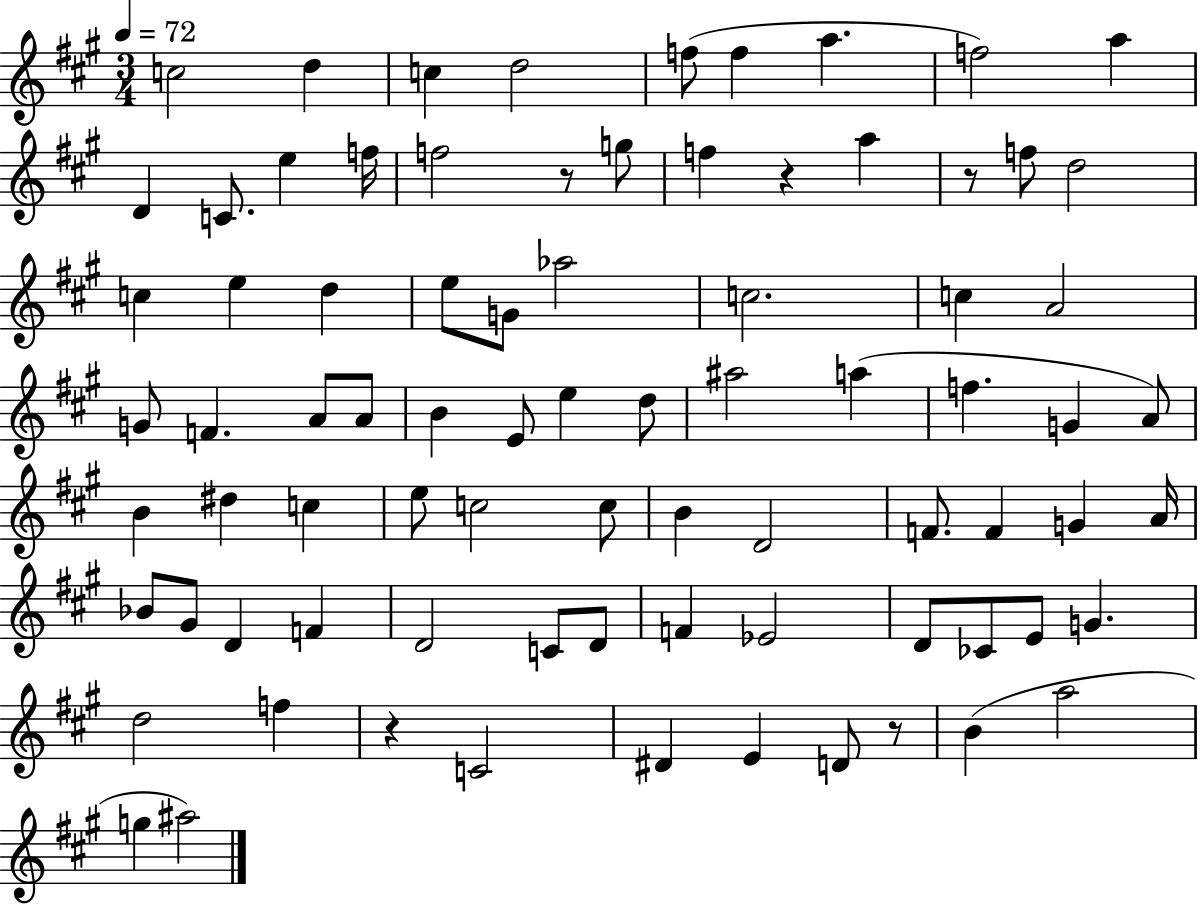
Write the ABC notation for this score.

X:1
T:
M:3/4
L:1/8
Q:1/4=72
K:A
=c4 d2 | =c2 d4 | (=f =f2 a3 | =f4) a2 |
D2 =C3/2 e2 =f/2 | =f4 z =g | =f2 z2 a2 | z =f d4 |
=c2 e2 d2 | e =G _a4 | =c6 | =c2 A4 |
=G =F3 A A | B2 E e2 d | ^a4 (=a2 | =f3 =G2 A) |
B2 ^d2 =c2 | e =c4 =c | B2 D4 | =F3/2 =F2 =G2 A/2 |
_B G D2 =F2 | D4 =C D | =F2 _E4 | D _C E =G3 |
d4 =f2 | z2 =C4 | ^D2 E2 =D z | (B2 a4 |
=g2 ^a4) |]